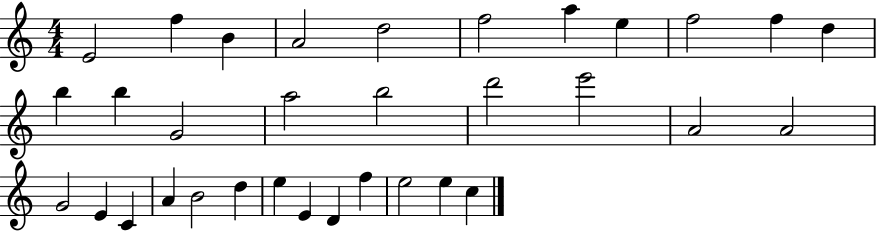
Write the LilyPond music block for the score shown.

{
  \clef treble
  \numericTimeSignature
  \time 4/4
  \key c \major
  e'2 f''4 b'4 | a'2 d''2 | f''2 a''4 e''4 | f''2 f''4 d''4 | \break b''4 b''4 g'2 | a''2 b''2 | d'''2 e'''2 | a'2 a'2 | \break g'2 e'4 c'4 | a'4 b'2 d''4 | e''4 e'4 d'4 f''4 | e''2 e''4 c''4 | \break \bar "|."
}